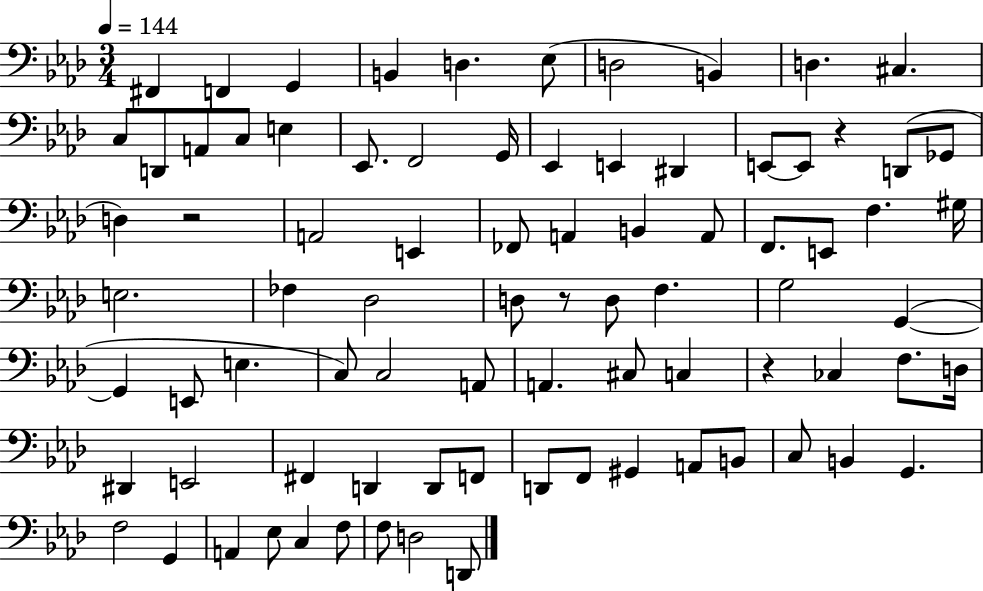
X:1
T:
M:3/4
L:1/8
Q:1/4=144
K:Ab clef=bass
^F,,2 =F,,2 G,,2 | =B,,2 =D,3 (E, | =D,4 =B,,2) | =D,3 ^C,3 |
C, =D,, =A,, C, =E,2 | E,,3/2 F,,4 G,,/2 | E,,2 =E,,2 ^D,,2 | =E,,- =E,, z2 (=D,, _G,, |
=D,2) z4 | =A,,4 =E,,2 | _F,, =A,,2 =B,,2 =A,, | F,,3/2 =E,, F,3 ^G,/2 |
=E,6 | _F,2 D,4 | =D, z =D, F,3 | G,4 (G,,2- |
G,,2 =E,, =E,3 | C,) C,4 =A,, | =A,,3 ^C, =C,2 | z2 _C,2 F,3/2 =D,/2 |
^D,,2 =E,,4 | ^F,,2 =D,,2 =D,, =F,, | =D,, F,, ^G,,2 =A,, =B,, | C, =B,,2 G,,3 |
F,4 G,,2 | =A,,2 E, C,2 F, | F, =D,4 =D,, |]